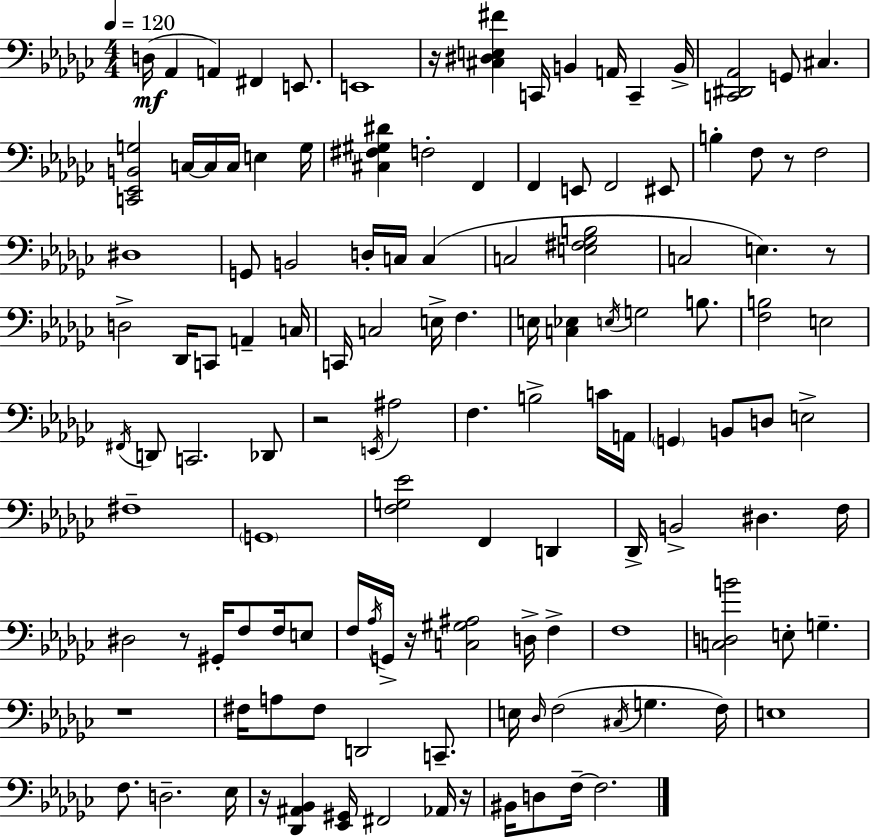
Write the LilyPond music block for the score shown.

{
  \clef bass
  \numericTimeSignature
  \time 4/4
  \key ees \minor
  \tempo 4 = 120
  d16(\mf aes,4 a,4) fis,4 e,8. | e,1 | r16 <cis dis e fis'>4 c,16 b,4 a,16 c,4-- b,16-> | <c, dis, aes,>2 g,8 cis4. | \break <c, ees, b, g>2 c16~ c16 c16 e4 g16 | <cis fis gis dis'>4 f2-. f,4 | f,4 e,8 f,2 eis,8 | b4-. f8 r8 f2 | \break dis1 | g,8 b,2 d16-. c16 c4( | c2 <e fis ges b>2 | c2 e4.) r8 | \break d2-> des,16 c,8 a,4-- c16 | c,16 c2 e16-> f4. | e16 <c ees>4 \acciaccatura { e16 } g2 b8. | <f b>2 e2 | \break \acciaccatura { fis,16 } d,8 c,2. des,8 | r2 \acciaccatura { e,16 } ais2 | f4. b2-> c'16 a,16 | \parenthesize g,4 b,8 d8 e2-> | \break fis1-- | \parenthesize g,1 | <f g ees'>2 f,4 d,4 | des,16-> b,2-> dis4. f16 | \break dis2 r8 gis,16-. f8 f16 e8 | f16 \acciaccatura { aes16 } g,16-> r16 <c gis ais>2 d16-> f4-> | f1 | <c d b'>2 e8-. g4.-- | \break r1 | fis16 a8 fis8 d,2 c,8.-- | e16 \grace { des16 }( f2 \acciaccatura { cis16 } g4. f16) | e1 | \break f8. d2.-- ees16 | r16 <des, ais, bes,>4 <ees, gis,>16 fis,2 aes,16 r16 | bis,16 d8 f16--~ f2. | \bar "|."
}